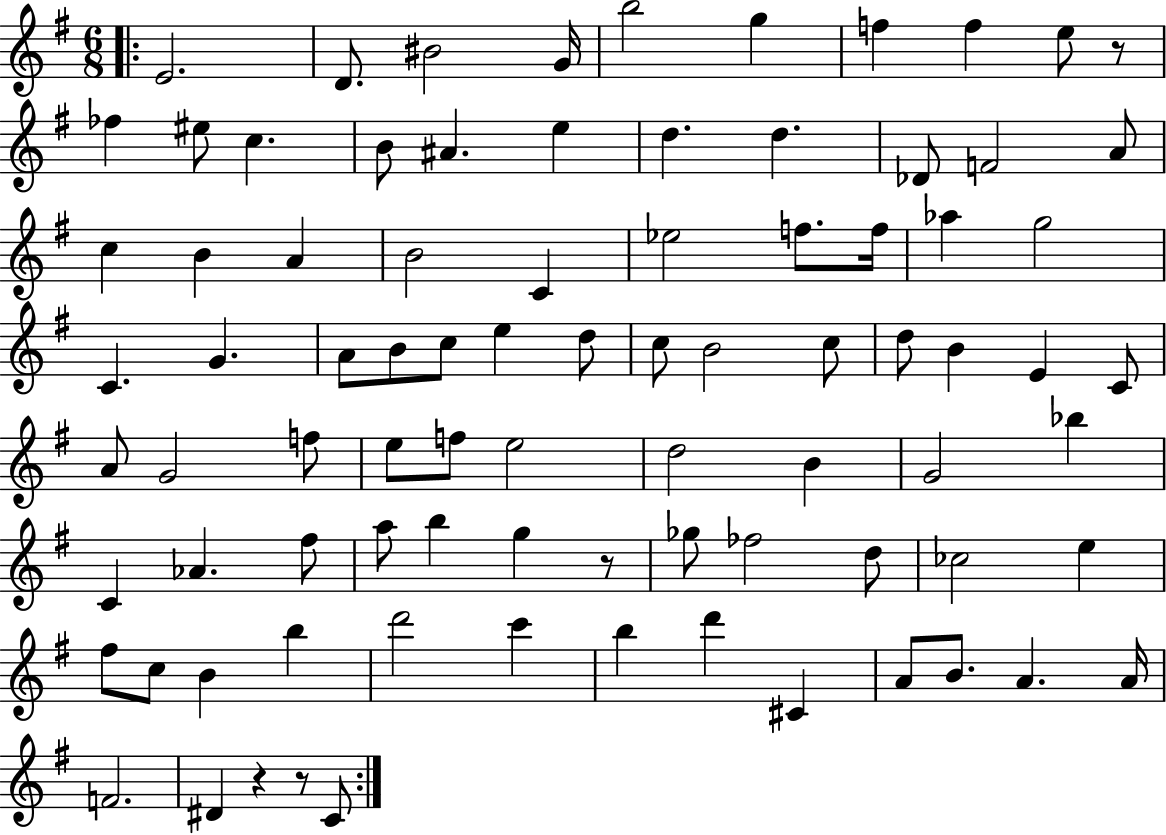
{
  \clef treble
  \numericTimeSignature
  \time 6/8
  \key g \major
  \repeat volta 2 { \bar ".|:" e'2. | d'8. bis'2 g'16 | b''2 g''4 | f''4 f''4 e''8 r8 | \break fes''4 eis''8 c''4. | b'8 ais'4. e''4 | d''4. d''4. | des'8 f'2 a'8 | \break c''4 b'4 a'4 | b'2 c'4 | ees''2 f''8. f''16 | aes''4 g''2 | \break c'4. g'4. | a'8 b'8 c''8 e''4 d''8 | c''8 b'2 c''8 | d''8 b'4 e'4 c'8 | \break a'8 g'2 f''8 | e''8 f''8 e''2 | d''2 b'4 | g'2 bes''4 | \break c'4 aes'4. fis''8 | a''8 b''4 g''4 r8 | ges''8 fes''2 d''8 | ces''2 e''4 | \break fis''8 c''8 b'4 b''4 | d'''2 c'''4 | b''4 d'''4 cis'4 | a'8 b'8. a'4. a'16 | \break f'2. | dis'4 r4 r8 c'8 | }
}